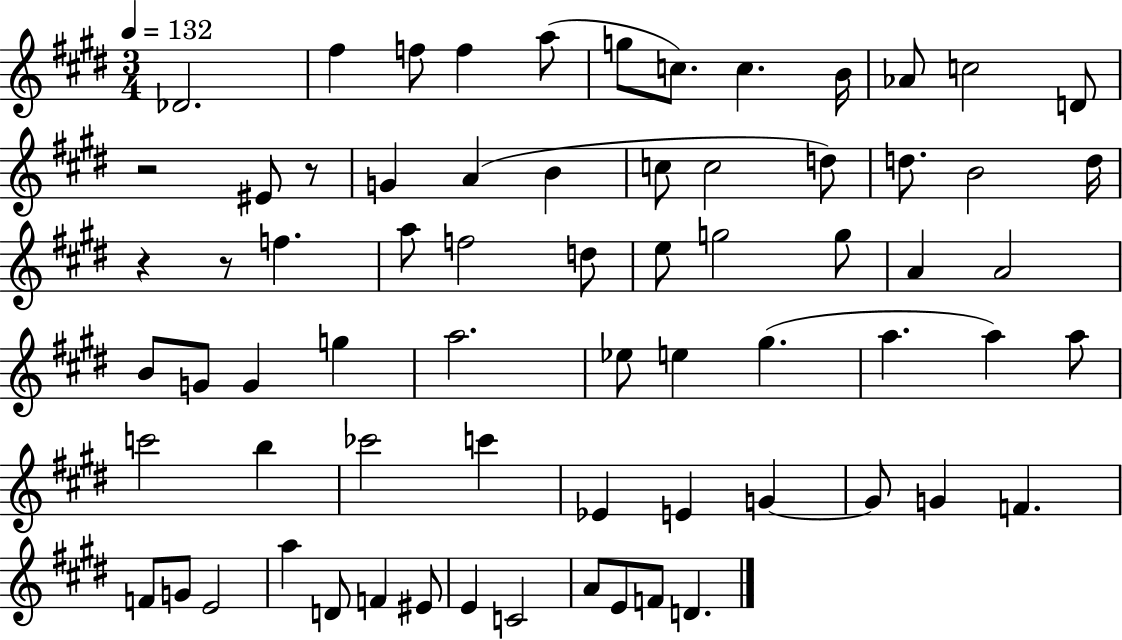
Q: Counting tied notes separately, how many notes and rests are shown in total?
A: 69